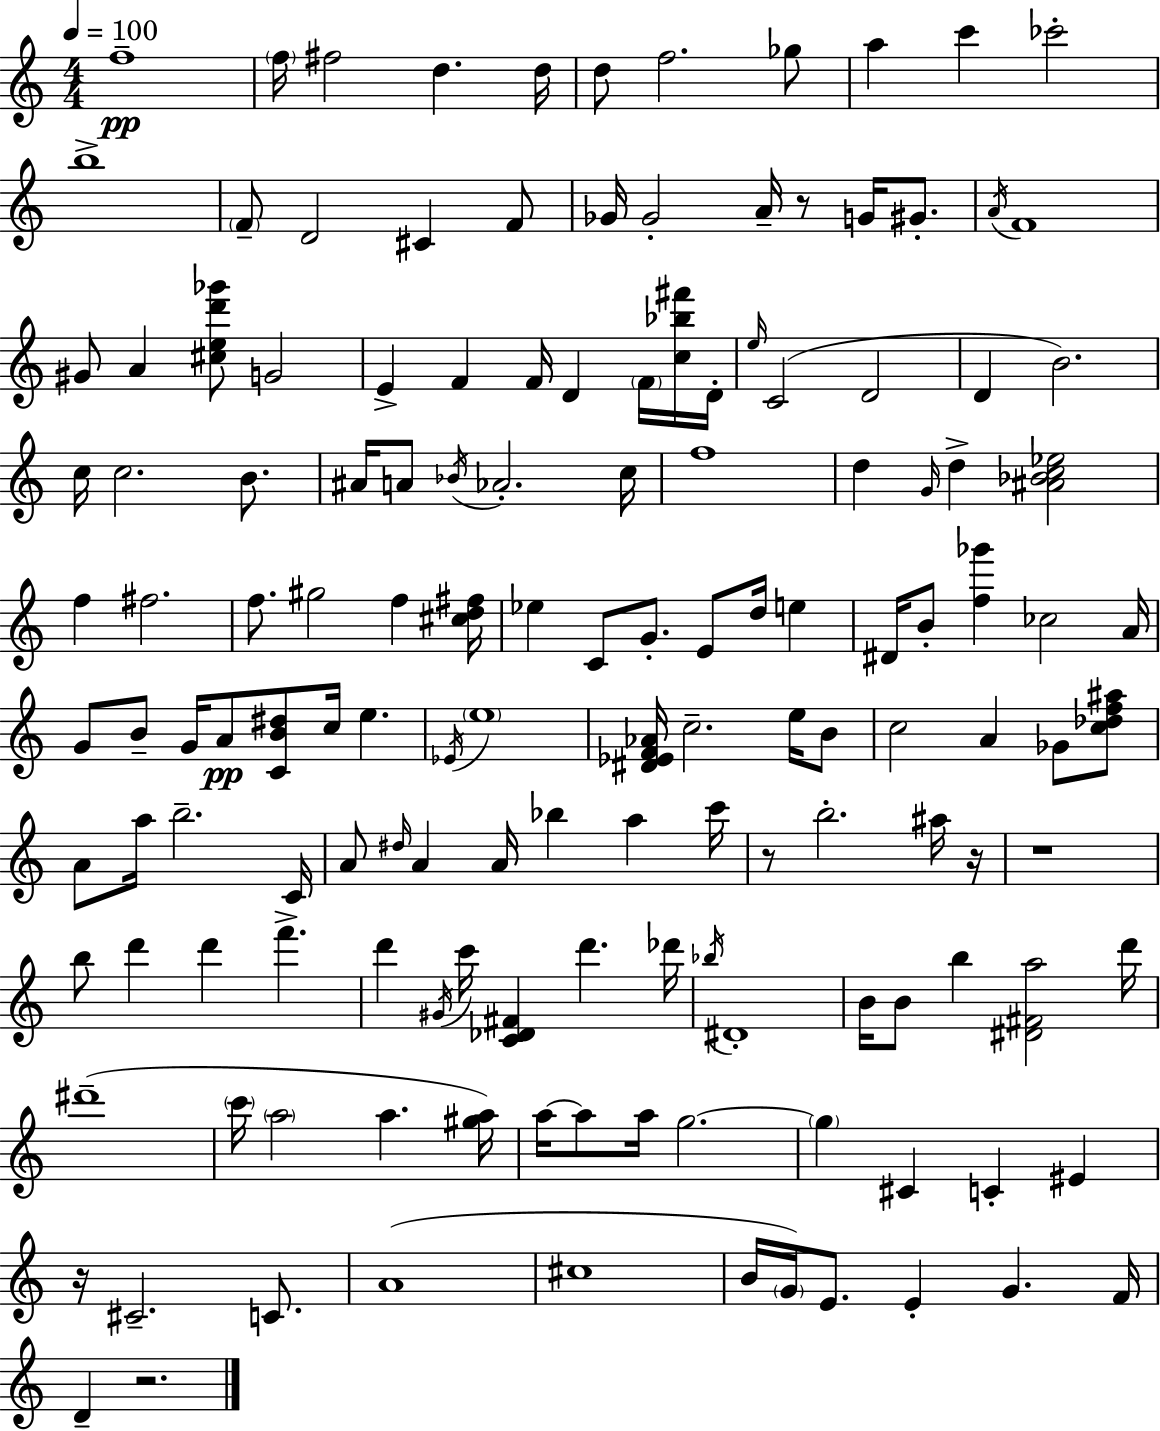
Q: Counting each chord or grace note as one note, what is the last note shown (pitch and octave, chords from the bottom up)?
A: D4